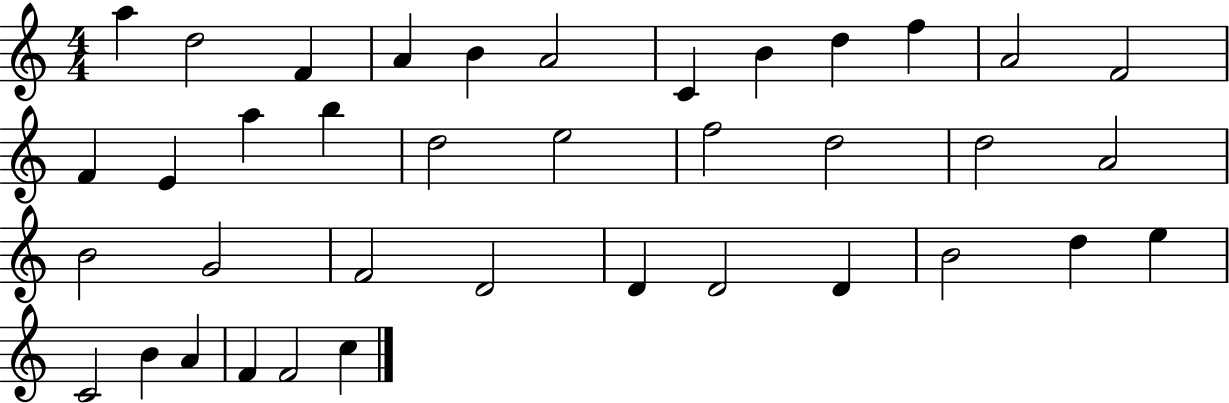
X:1
T:
M:4/4
L:1/8
K:C
a2 d4 F2 | A2 B2 A4 | C2 B2 d2 f2 | A4 F4 |
F2 E2 a2 b2 | d4 e4 | f4 d4 | d4 A4 |
B4 G4 | F4 D4 | D2 D4 D2 | B4 d2 e2 |
C4 B2 A2 | F2 F4 c2 |]